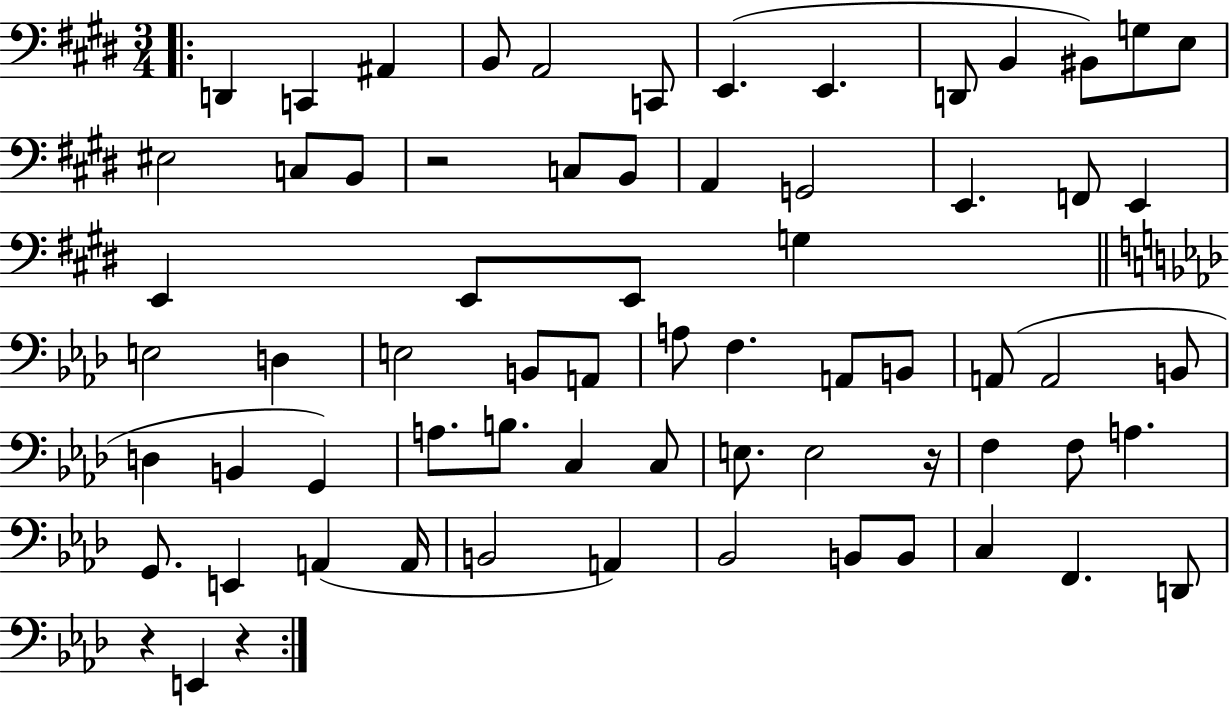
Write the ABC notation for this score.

X:1
T:
M:3/4
L:1/8
K:E clef=bass
|: =D,,2 =C,,2 ^A,,2 | B,, A,,4 =C,, | (E,,3 E,,3 | =D,, B,,2 ^B,,) =G, E, |
^E,4 =C, B,, | z4 =C, B,, | A,,2 =G,,4 | E,,3 =F,, E,,2 |
E,,2 E,, E,, =G,2 ||
K:Ab clef=bass
=E,4 =D,2 | =E,4 =B,, =A,, | =A, F,3 =A,, =B,, | (=A,, =A,,4 =B,, |
=D,2 =B,,2 G,,2) | =A,3/2 =B,3/2 C,2 C, | =E,3/2 =E,4 z/2 | F,2 F, =A,3 |
G,,3/2 =E,,2 (=A,,2 =A,,/2 | =B,,4 =A,,2) | B,,4 =B,, =B,, | C,2 F,,3 =D,, |
z2 =E,,2 z2 :|